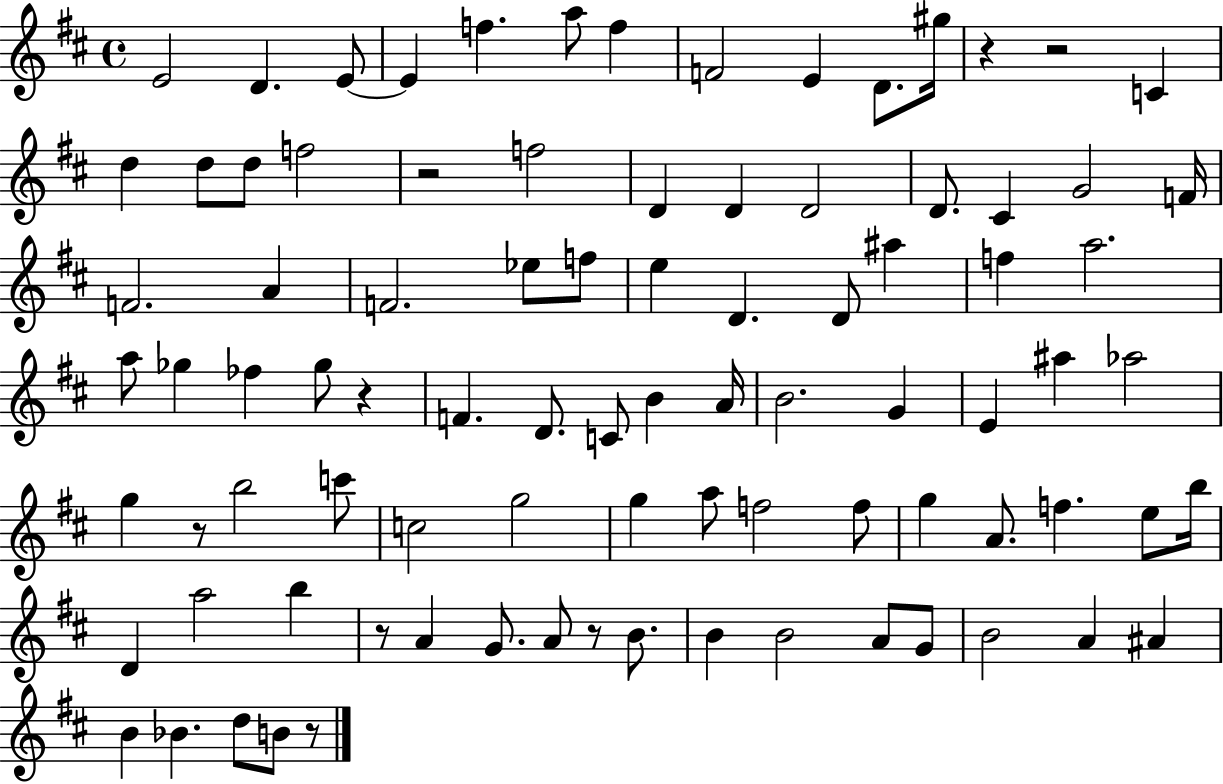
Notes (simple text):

E4/h D4/q. E4/e E4/q F5/q. A5/e F5/q F4/h E4/q D4/e. G#5/s R/q R/h C4/q D5/q D5/e D5/e F5/h R/h F5/h D4/q D4/q D4/h D4/e. C#4/q G4/h F4/s F4/h. A4/q F4/h. Eb5/e F5/e E5/q D4/q. D4/e A#5/q F5/q A5/h. A5/e Gb5/q Fb5/q Gb5/e R/q F4/q. D4/e. C4/e B4/q A4/s B4/h. G4/q E4/q A#5/q Ab5/h G5/q R/e B5/h C6/e C5/h G5/h G5/q A5/e F5/h F5/e G5/q A4/e. F5/q. E5/e B5/s D4/q A5/h B5/q R/e A4/q G4/e. A4/e R/e B4/e. B4/q B4/h A4/e G4/e B4/h A4/q A#4/q B4/q Bb4/q. D5/e B4/e R/e